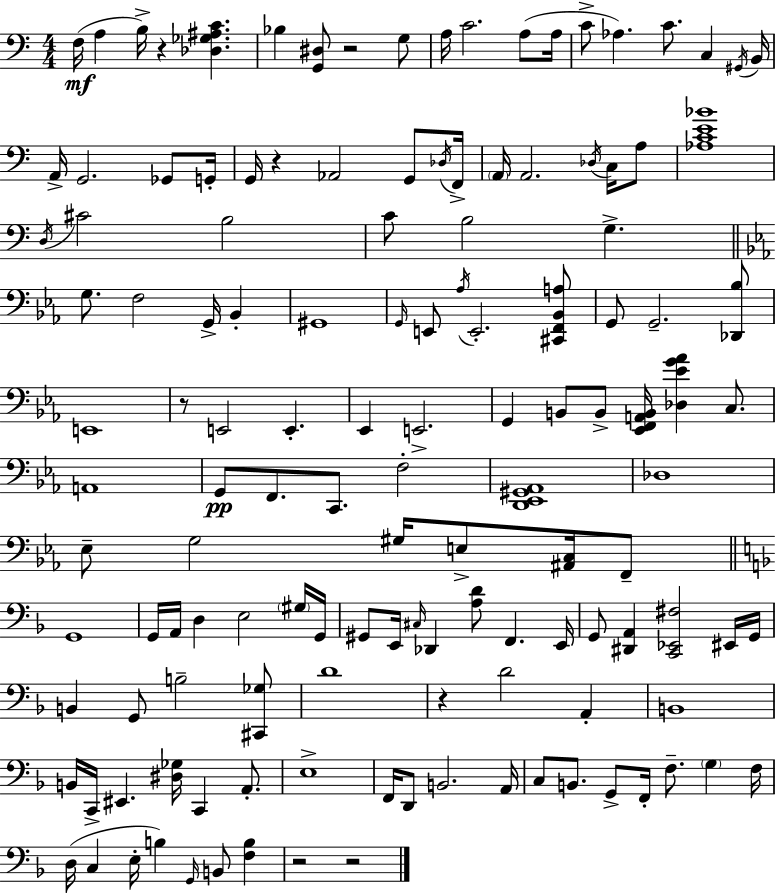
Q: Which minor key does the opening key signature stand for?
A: A minor